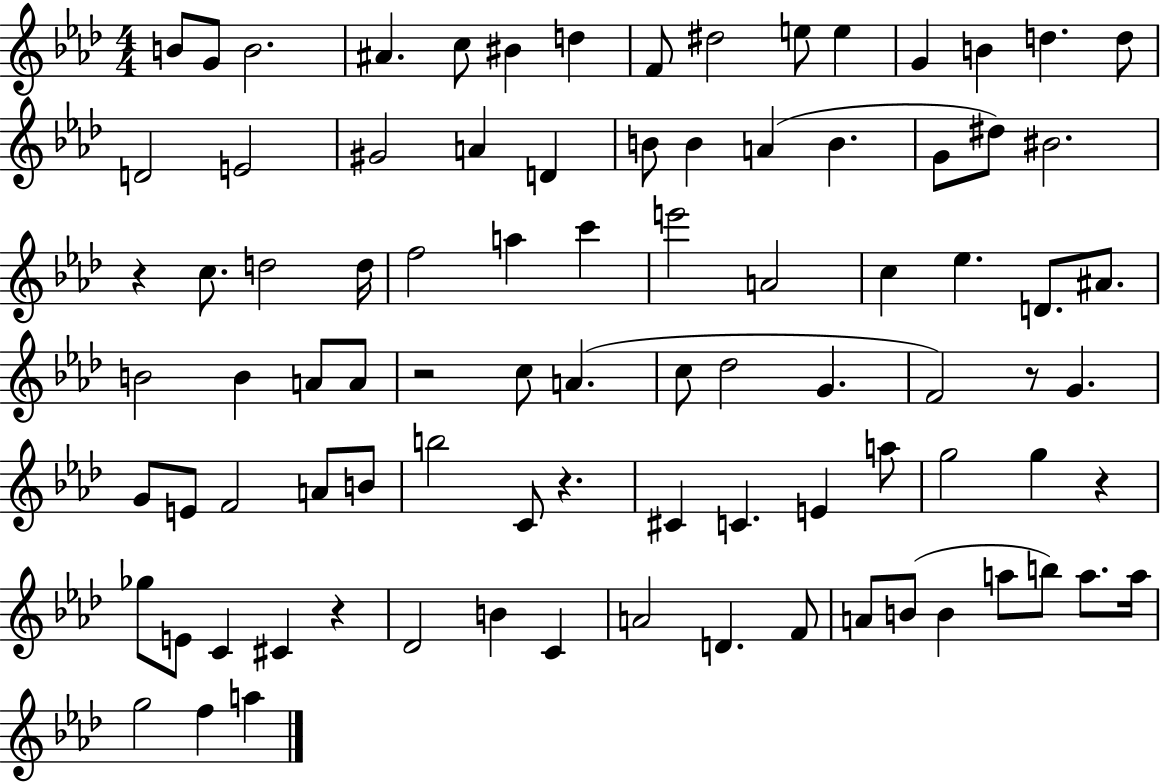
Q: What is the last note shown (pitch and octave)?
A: A5